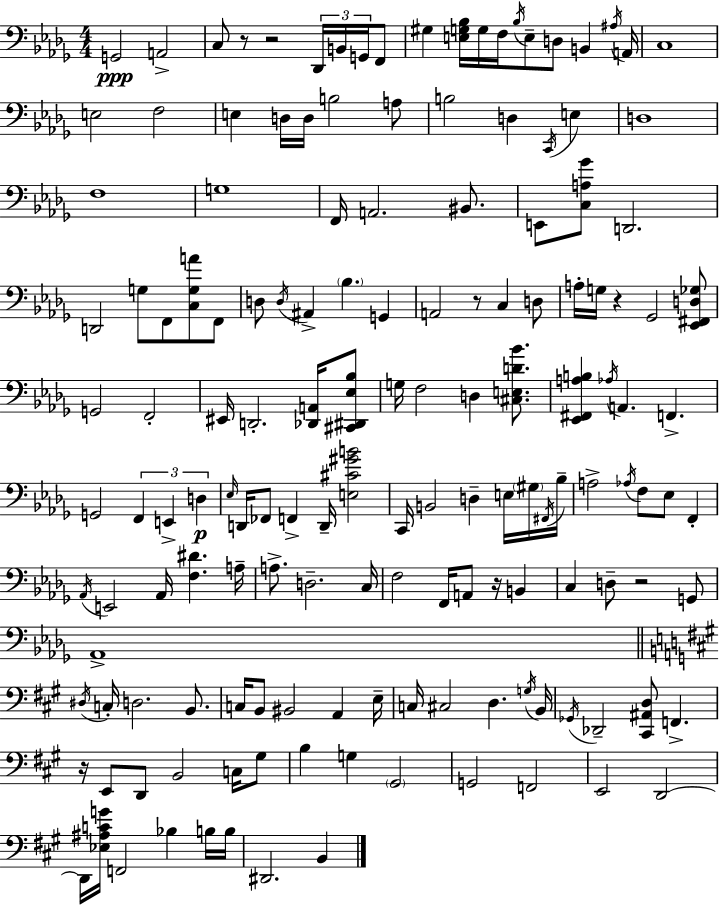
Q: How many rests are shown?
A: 7